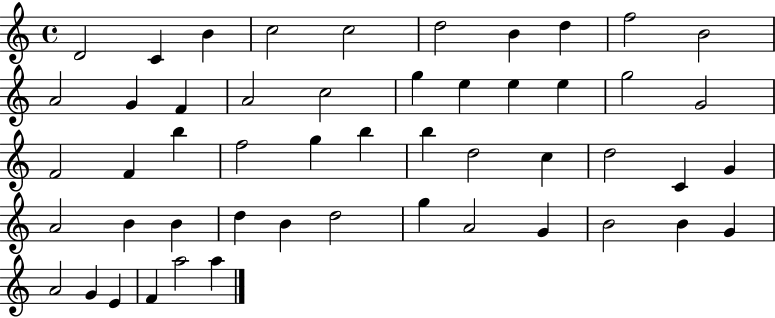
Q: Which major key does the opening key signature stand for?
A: C major